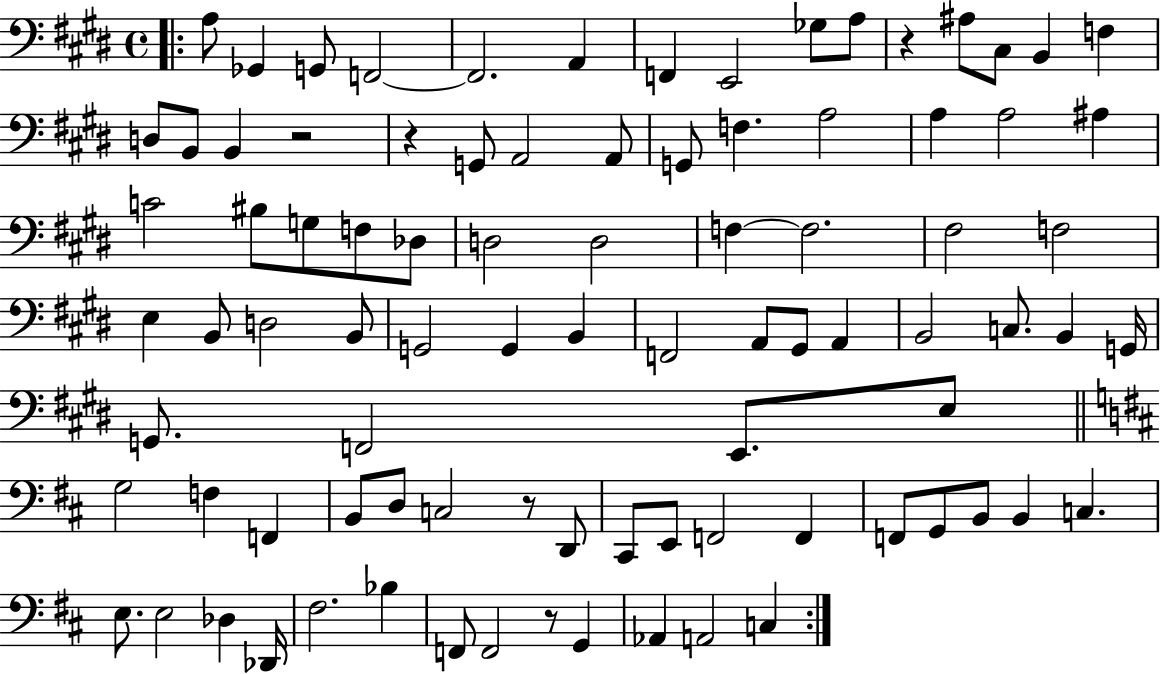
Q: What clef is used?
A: bass